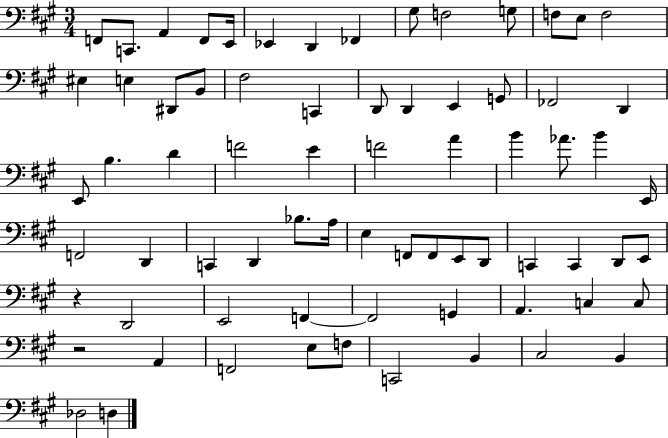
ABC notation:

X:1
T:
M:3/4
L:1/8
K:A clef=bass
=F,, =C,,3/2 A,,2 =F,, E,,/2 | _E,,2 D,,2 _F,,2 | G, =F,4 =G, | =F, E, =F,4 |
^E,2 =E,2 ^D,, B,, | F,4 =C,,2 | D,, D,,2 E,,2 =G,, | _F,,4 D,,2 |
E,, B,3 D2 | =F4 E2 | =F4 A2 | B2 _A3/2 B2 E,,/2 |
=F,,4 D,,2 | =C,,2 D,,2 _B,3/2 A,/2 | E,2 =F,, =F,, E,, D,, | =C,,2 =C,,2 D,, E,, |
z2 D,,4 | E,,4 =F,,2- | =F,,4 =G,,2 | A,,3 =C,2 =C, |
z4 A,,2 | =F,,4 E, =F, | =C,,4 B,,2 | C,4 B,,2 |
_D,4 =D,2 |]